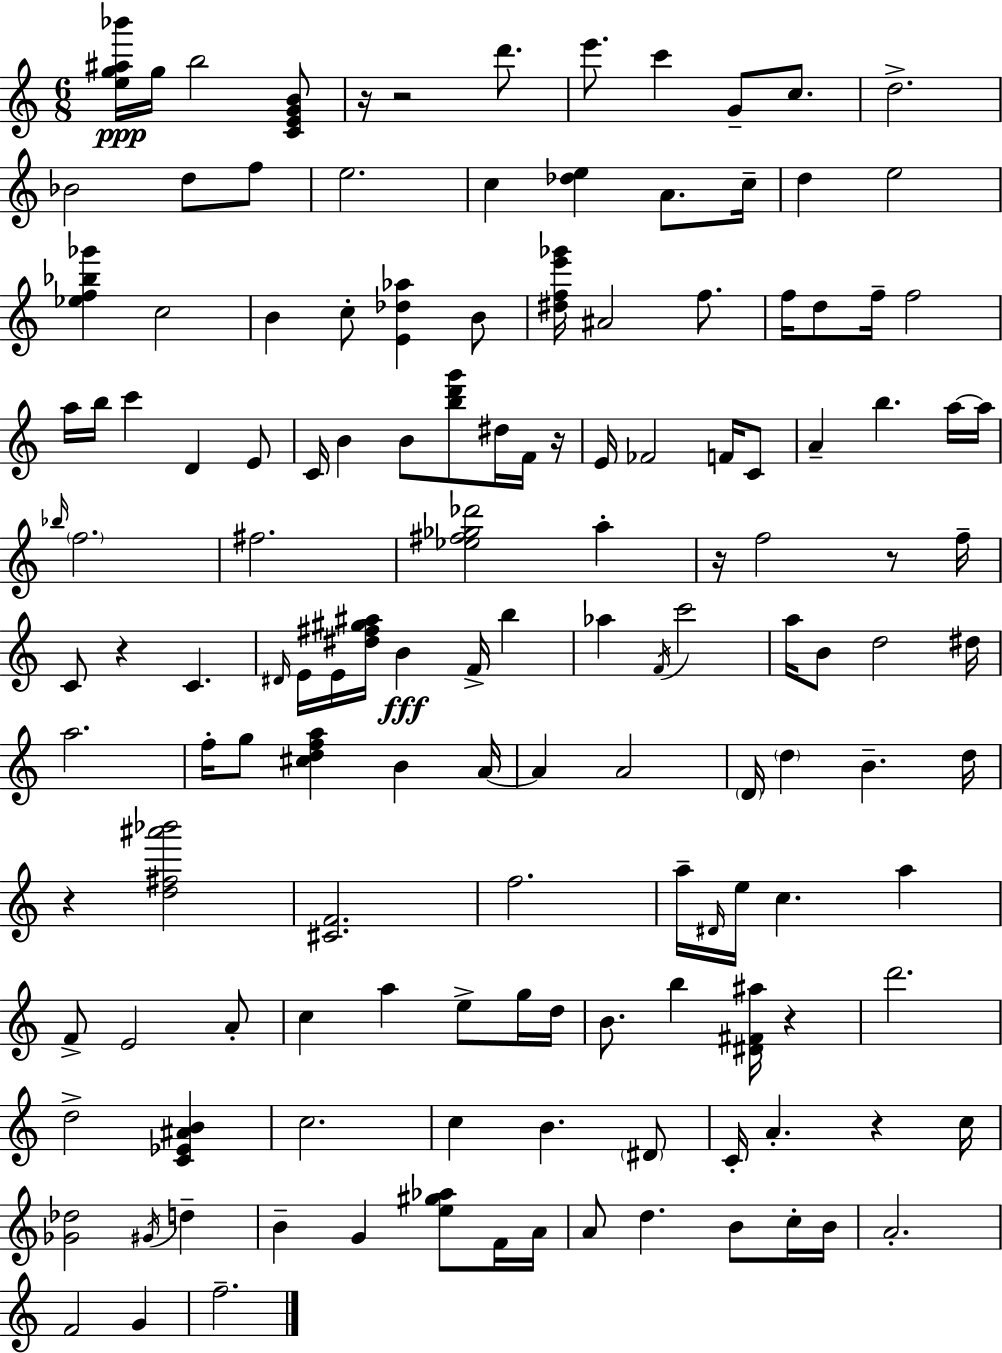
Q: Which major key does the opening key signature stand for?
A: C major